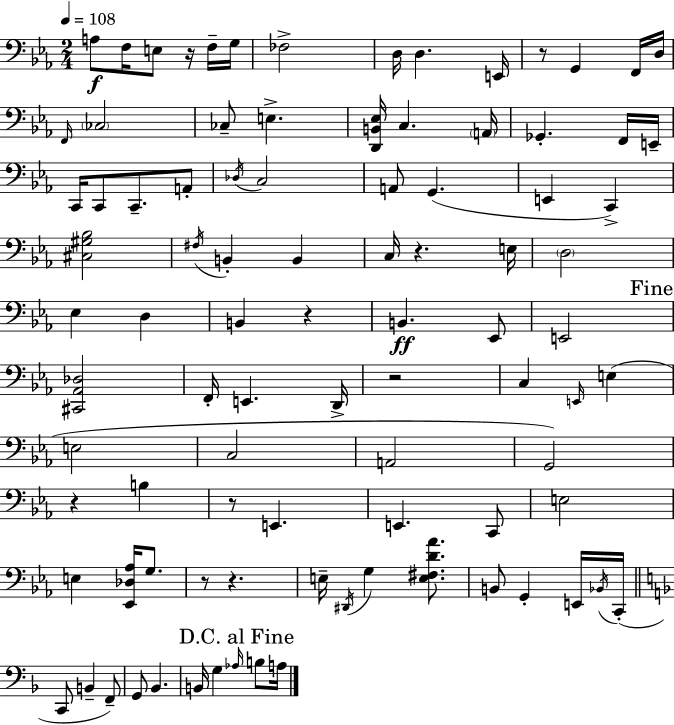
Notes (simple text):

A3/e F3/s E3/e R/s F3/s G3/s Fb3/h D3/s D3/q. E2/s R/e G2/q F2/s D3/s {F2/s} Cb3/h Cb3/e E3/q. [D2,B2,Eb3]/s C3/q. A2/s Gb2/q. F2/s E2/s C2/s C2/e C2/e. A2/e {Db3/s} C3/h A2/e G2/q. E2/q C2/q [C#3,G#3,Bb3]/h {F#3/s} B2/q B2/q C3/s R/q. E3/s D3/h Eb3/q D3/q B2/q R/q B2/q. Eb2/e E2/h [C#2,Ab2,Db3]/h F2/s E2/q. D2/s R/h C3/q {E2/s} E3/q E3/h C3/h A2/h G2/h R/q B3/q R/e E2/q. E2/q. C2/e E3/h E3/q [Eb2,Db3,Ab3]/s G3/e. R/e R/q. E3/s {D#2/s} G3/q [E3,F#3,D4,Ab4]/e. B2/e G2/q E2/s {Bb2/s} C2/s C2/e B2/q F2/e G2/e Bb2/q. B2/s G3/q {Ab3/s} B3/e A3/s